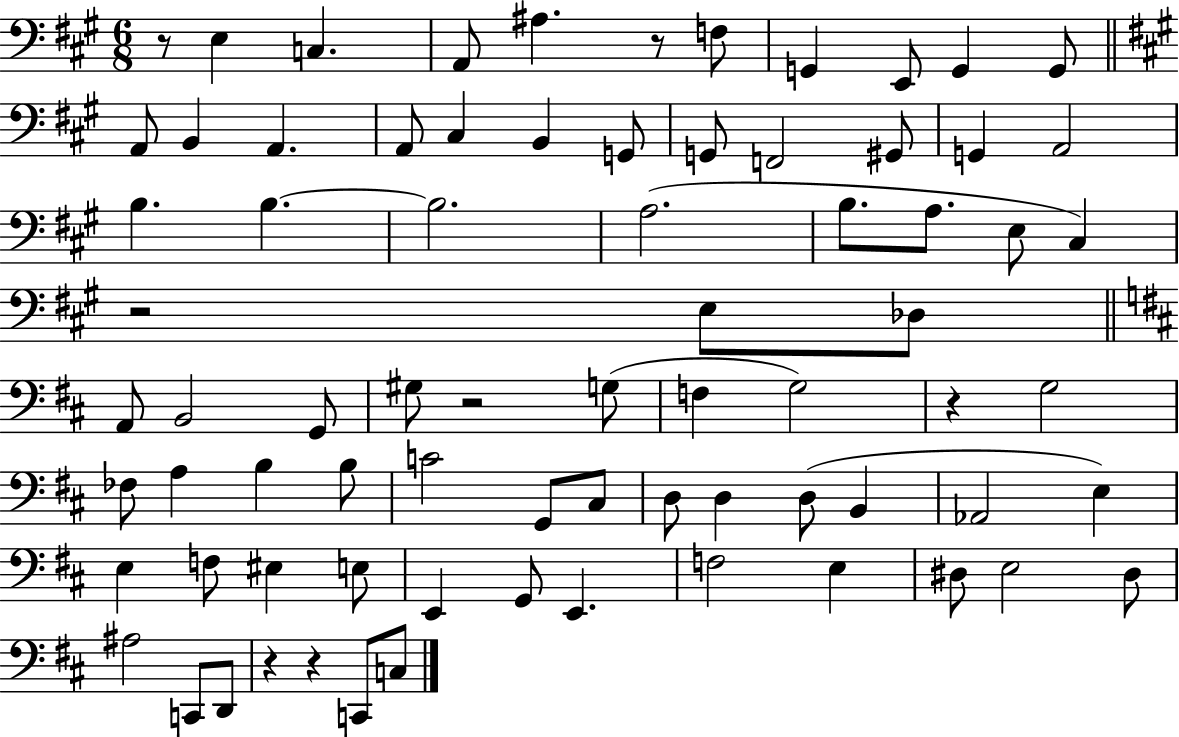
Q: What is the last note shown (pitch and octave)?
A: C3